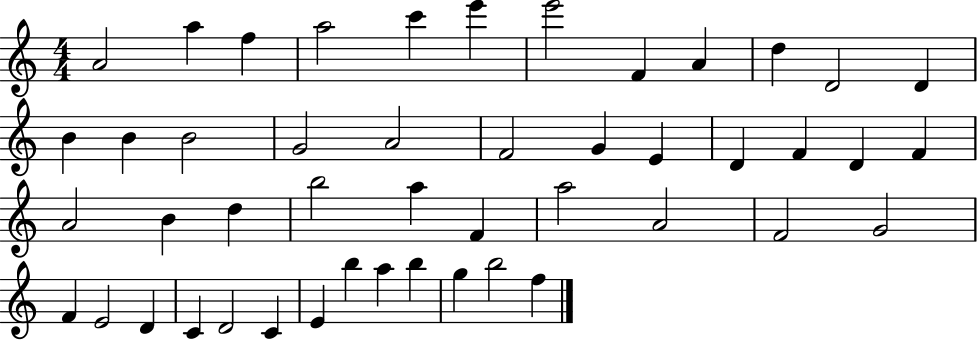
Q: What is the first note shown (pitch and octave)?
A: A4